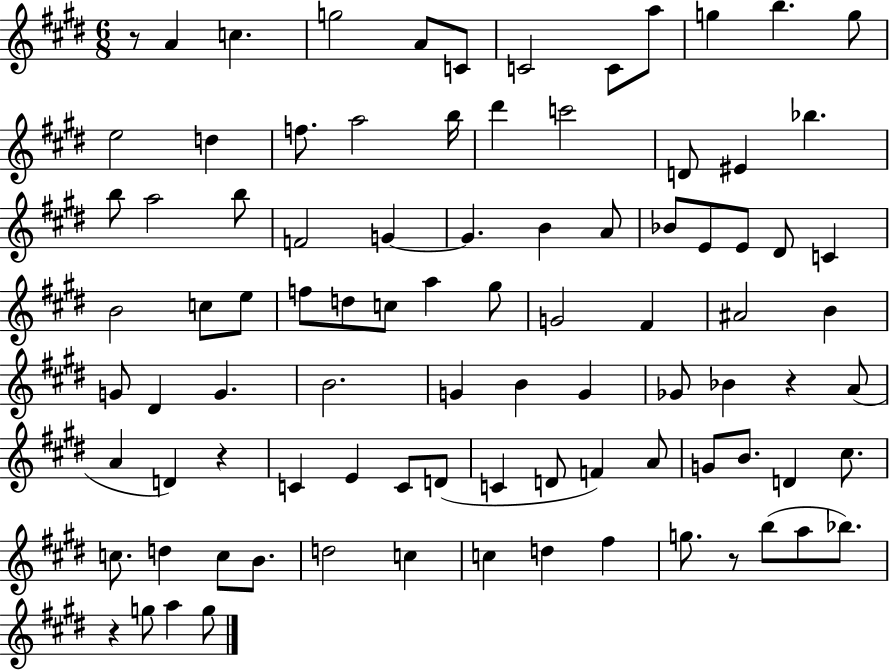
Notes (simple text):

R/e A4/q C5/q. G5/h A4/e C4/e C4/h C4/e A5/e G5/q B5/q. G5/e E5/h D5/q F5/e. A5/h B5/s D#6/q C6/h D4/e E#4/q Bb5/q. B5/e A5/h B5/e F4/h G4/q G4/q. B4/q A4/e Bb4/e E4/e E4/e D#4/e C4/q B4/h C5/e E5/e F5/e D5/e C5/e A5/q G#5/e G4/h F#4/q A#4/h B4/q G4/e D#4/q G4/q. B4/h. G4/q B4/q G4/q Gb4/e Bb4/q R/q A4/e A4/q D4/q R/q C4/q E4/q C4/e D4/e C4/q D4/e F4/q A4/e G4/e B4/e. D4/q C#5/e. C5/e. D5/q C5/e B4/e. D5/h C5/q C5/q D5/q F#5/q G5/e. R/e B5/e A5/e Bb5/e. R/q G5/e A5/q G5/e